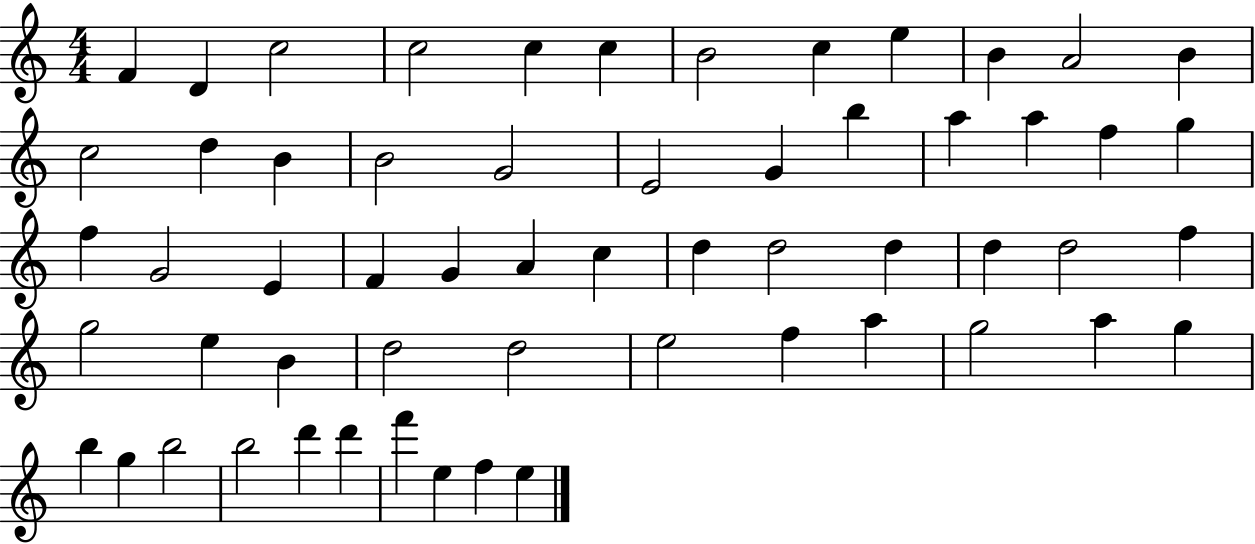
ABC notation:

X:1
T:
M:4/4
L:1/8
K:C
F2 D2 c4 | c4 c2 c2 | B4 c2 e2 | B2 A4 B2 |
c4 d2 B2 | B4 G4 | E4 G2 b2 | a2 a2 f2 g2 |
f2 G4 E2 | F2 G2 A2 c2 | d2 d4 d2 | d2 d4 f2 |
g4 e2 B2 | d4 d4 | e4 f2 a2 | g4 a2 g2 |
b2 g2 b4 | b4 d'2 d'2 | f'2 e2 f2 e2 |]